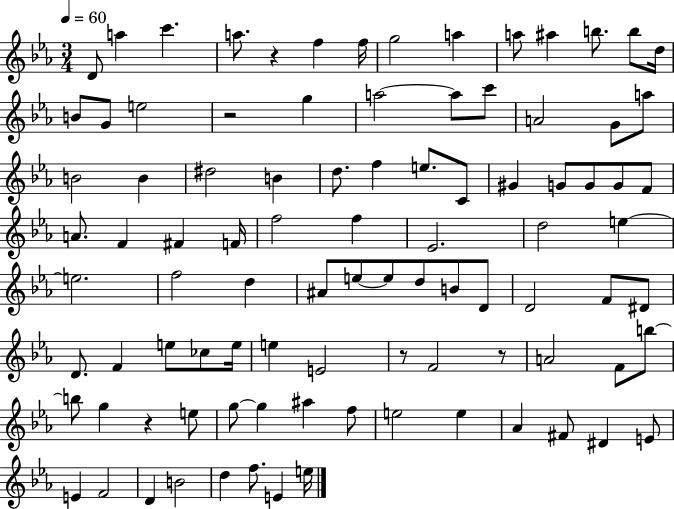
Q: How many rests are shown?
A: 5